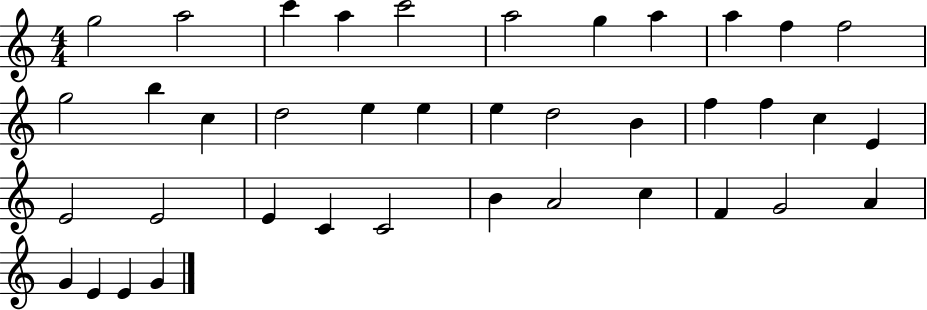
G5/h A5/h C6/q A5/q C6/h A5/h G5/q A5/q A5/q F5/q F5/h G5/h B5/q C5/q D5/h E5/q E5/q E5/q D5/h B4/q F5/q F5/q C5/q E4/q E4/h E4/h E4/q C4/q C4/h B4/q A4/h C5/q F4/q G4/h A4/q G4/q E4/q E4/q G4/q